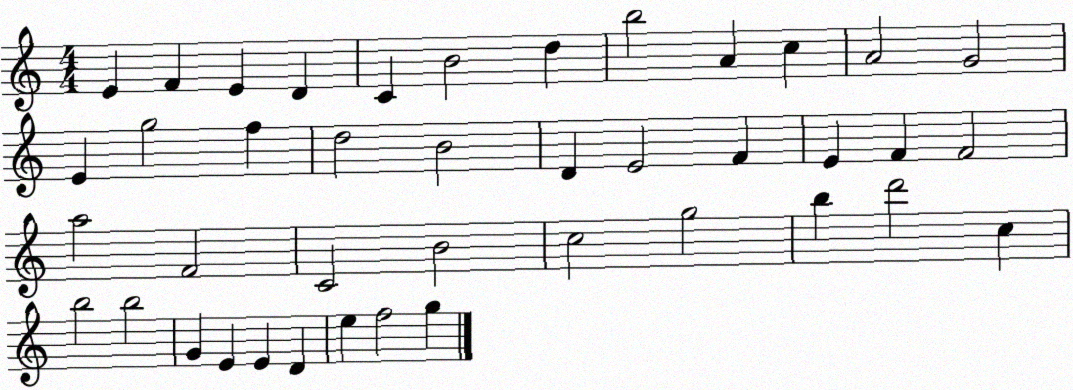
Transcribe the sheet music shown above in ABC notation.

X:1
T:
M:4/4
L:1/8
K:C
E2 F2 E2 D2 | C2 B4 d2 | b4 A2 c2 | A4 G4 |
E2 g4 f2 | d4 B4 | D2 E4 F2 | E2 F2 F4 |
a4 F4 | C4 B4 | c4 g4 | b2 d'4 c2 |
b4 b4 | G2 E2 E2 D2 | e2 f4 g2 |]